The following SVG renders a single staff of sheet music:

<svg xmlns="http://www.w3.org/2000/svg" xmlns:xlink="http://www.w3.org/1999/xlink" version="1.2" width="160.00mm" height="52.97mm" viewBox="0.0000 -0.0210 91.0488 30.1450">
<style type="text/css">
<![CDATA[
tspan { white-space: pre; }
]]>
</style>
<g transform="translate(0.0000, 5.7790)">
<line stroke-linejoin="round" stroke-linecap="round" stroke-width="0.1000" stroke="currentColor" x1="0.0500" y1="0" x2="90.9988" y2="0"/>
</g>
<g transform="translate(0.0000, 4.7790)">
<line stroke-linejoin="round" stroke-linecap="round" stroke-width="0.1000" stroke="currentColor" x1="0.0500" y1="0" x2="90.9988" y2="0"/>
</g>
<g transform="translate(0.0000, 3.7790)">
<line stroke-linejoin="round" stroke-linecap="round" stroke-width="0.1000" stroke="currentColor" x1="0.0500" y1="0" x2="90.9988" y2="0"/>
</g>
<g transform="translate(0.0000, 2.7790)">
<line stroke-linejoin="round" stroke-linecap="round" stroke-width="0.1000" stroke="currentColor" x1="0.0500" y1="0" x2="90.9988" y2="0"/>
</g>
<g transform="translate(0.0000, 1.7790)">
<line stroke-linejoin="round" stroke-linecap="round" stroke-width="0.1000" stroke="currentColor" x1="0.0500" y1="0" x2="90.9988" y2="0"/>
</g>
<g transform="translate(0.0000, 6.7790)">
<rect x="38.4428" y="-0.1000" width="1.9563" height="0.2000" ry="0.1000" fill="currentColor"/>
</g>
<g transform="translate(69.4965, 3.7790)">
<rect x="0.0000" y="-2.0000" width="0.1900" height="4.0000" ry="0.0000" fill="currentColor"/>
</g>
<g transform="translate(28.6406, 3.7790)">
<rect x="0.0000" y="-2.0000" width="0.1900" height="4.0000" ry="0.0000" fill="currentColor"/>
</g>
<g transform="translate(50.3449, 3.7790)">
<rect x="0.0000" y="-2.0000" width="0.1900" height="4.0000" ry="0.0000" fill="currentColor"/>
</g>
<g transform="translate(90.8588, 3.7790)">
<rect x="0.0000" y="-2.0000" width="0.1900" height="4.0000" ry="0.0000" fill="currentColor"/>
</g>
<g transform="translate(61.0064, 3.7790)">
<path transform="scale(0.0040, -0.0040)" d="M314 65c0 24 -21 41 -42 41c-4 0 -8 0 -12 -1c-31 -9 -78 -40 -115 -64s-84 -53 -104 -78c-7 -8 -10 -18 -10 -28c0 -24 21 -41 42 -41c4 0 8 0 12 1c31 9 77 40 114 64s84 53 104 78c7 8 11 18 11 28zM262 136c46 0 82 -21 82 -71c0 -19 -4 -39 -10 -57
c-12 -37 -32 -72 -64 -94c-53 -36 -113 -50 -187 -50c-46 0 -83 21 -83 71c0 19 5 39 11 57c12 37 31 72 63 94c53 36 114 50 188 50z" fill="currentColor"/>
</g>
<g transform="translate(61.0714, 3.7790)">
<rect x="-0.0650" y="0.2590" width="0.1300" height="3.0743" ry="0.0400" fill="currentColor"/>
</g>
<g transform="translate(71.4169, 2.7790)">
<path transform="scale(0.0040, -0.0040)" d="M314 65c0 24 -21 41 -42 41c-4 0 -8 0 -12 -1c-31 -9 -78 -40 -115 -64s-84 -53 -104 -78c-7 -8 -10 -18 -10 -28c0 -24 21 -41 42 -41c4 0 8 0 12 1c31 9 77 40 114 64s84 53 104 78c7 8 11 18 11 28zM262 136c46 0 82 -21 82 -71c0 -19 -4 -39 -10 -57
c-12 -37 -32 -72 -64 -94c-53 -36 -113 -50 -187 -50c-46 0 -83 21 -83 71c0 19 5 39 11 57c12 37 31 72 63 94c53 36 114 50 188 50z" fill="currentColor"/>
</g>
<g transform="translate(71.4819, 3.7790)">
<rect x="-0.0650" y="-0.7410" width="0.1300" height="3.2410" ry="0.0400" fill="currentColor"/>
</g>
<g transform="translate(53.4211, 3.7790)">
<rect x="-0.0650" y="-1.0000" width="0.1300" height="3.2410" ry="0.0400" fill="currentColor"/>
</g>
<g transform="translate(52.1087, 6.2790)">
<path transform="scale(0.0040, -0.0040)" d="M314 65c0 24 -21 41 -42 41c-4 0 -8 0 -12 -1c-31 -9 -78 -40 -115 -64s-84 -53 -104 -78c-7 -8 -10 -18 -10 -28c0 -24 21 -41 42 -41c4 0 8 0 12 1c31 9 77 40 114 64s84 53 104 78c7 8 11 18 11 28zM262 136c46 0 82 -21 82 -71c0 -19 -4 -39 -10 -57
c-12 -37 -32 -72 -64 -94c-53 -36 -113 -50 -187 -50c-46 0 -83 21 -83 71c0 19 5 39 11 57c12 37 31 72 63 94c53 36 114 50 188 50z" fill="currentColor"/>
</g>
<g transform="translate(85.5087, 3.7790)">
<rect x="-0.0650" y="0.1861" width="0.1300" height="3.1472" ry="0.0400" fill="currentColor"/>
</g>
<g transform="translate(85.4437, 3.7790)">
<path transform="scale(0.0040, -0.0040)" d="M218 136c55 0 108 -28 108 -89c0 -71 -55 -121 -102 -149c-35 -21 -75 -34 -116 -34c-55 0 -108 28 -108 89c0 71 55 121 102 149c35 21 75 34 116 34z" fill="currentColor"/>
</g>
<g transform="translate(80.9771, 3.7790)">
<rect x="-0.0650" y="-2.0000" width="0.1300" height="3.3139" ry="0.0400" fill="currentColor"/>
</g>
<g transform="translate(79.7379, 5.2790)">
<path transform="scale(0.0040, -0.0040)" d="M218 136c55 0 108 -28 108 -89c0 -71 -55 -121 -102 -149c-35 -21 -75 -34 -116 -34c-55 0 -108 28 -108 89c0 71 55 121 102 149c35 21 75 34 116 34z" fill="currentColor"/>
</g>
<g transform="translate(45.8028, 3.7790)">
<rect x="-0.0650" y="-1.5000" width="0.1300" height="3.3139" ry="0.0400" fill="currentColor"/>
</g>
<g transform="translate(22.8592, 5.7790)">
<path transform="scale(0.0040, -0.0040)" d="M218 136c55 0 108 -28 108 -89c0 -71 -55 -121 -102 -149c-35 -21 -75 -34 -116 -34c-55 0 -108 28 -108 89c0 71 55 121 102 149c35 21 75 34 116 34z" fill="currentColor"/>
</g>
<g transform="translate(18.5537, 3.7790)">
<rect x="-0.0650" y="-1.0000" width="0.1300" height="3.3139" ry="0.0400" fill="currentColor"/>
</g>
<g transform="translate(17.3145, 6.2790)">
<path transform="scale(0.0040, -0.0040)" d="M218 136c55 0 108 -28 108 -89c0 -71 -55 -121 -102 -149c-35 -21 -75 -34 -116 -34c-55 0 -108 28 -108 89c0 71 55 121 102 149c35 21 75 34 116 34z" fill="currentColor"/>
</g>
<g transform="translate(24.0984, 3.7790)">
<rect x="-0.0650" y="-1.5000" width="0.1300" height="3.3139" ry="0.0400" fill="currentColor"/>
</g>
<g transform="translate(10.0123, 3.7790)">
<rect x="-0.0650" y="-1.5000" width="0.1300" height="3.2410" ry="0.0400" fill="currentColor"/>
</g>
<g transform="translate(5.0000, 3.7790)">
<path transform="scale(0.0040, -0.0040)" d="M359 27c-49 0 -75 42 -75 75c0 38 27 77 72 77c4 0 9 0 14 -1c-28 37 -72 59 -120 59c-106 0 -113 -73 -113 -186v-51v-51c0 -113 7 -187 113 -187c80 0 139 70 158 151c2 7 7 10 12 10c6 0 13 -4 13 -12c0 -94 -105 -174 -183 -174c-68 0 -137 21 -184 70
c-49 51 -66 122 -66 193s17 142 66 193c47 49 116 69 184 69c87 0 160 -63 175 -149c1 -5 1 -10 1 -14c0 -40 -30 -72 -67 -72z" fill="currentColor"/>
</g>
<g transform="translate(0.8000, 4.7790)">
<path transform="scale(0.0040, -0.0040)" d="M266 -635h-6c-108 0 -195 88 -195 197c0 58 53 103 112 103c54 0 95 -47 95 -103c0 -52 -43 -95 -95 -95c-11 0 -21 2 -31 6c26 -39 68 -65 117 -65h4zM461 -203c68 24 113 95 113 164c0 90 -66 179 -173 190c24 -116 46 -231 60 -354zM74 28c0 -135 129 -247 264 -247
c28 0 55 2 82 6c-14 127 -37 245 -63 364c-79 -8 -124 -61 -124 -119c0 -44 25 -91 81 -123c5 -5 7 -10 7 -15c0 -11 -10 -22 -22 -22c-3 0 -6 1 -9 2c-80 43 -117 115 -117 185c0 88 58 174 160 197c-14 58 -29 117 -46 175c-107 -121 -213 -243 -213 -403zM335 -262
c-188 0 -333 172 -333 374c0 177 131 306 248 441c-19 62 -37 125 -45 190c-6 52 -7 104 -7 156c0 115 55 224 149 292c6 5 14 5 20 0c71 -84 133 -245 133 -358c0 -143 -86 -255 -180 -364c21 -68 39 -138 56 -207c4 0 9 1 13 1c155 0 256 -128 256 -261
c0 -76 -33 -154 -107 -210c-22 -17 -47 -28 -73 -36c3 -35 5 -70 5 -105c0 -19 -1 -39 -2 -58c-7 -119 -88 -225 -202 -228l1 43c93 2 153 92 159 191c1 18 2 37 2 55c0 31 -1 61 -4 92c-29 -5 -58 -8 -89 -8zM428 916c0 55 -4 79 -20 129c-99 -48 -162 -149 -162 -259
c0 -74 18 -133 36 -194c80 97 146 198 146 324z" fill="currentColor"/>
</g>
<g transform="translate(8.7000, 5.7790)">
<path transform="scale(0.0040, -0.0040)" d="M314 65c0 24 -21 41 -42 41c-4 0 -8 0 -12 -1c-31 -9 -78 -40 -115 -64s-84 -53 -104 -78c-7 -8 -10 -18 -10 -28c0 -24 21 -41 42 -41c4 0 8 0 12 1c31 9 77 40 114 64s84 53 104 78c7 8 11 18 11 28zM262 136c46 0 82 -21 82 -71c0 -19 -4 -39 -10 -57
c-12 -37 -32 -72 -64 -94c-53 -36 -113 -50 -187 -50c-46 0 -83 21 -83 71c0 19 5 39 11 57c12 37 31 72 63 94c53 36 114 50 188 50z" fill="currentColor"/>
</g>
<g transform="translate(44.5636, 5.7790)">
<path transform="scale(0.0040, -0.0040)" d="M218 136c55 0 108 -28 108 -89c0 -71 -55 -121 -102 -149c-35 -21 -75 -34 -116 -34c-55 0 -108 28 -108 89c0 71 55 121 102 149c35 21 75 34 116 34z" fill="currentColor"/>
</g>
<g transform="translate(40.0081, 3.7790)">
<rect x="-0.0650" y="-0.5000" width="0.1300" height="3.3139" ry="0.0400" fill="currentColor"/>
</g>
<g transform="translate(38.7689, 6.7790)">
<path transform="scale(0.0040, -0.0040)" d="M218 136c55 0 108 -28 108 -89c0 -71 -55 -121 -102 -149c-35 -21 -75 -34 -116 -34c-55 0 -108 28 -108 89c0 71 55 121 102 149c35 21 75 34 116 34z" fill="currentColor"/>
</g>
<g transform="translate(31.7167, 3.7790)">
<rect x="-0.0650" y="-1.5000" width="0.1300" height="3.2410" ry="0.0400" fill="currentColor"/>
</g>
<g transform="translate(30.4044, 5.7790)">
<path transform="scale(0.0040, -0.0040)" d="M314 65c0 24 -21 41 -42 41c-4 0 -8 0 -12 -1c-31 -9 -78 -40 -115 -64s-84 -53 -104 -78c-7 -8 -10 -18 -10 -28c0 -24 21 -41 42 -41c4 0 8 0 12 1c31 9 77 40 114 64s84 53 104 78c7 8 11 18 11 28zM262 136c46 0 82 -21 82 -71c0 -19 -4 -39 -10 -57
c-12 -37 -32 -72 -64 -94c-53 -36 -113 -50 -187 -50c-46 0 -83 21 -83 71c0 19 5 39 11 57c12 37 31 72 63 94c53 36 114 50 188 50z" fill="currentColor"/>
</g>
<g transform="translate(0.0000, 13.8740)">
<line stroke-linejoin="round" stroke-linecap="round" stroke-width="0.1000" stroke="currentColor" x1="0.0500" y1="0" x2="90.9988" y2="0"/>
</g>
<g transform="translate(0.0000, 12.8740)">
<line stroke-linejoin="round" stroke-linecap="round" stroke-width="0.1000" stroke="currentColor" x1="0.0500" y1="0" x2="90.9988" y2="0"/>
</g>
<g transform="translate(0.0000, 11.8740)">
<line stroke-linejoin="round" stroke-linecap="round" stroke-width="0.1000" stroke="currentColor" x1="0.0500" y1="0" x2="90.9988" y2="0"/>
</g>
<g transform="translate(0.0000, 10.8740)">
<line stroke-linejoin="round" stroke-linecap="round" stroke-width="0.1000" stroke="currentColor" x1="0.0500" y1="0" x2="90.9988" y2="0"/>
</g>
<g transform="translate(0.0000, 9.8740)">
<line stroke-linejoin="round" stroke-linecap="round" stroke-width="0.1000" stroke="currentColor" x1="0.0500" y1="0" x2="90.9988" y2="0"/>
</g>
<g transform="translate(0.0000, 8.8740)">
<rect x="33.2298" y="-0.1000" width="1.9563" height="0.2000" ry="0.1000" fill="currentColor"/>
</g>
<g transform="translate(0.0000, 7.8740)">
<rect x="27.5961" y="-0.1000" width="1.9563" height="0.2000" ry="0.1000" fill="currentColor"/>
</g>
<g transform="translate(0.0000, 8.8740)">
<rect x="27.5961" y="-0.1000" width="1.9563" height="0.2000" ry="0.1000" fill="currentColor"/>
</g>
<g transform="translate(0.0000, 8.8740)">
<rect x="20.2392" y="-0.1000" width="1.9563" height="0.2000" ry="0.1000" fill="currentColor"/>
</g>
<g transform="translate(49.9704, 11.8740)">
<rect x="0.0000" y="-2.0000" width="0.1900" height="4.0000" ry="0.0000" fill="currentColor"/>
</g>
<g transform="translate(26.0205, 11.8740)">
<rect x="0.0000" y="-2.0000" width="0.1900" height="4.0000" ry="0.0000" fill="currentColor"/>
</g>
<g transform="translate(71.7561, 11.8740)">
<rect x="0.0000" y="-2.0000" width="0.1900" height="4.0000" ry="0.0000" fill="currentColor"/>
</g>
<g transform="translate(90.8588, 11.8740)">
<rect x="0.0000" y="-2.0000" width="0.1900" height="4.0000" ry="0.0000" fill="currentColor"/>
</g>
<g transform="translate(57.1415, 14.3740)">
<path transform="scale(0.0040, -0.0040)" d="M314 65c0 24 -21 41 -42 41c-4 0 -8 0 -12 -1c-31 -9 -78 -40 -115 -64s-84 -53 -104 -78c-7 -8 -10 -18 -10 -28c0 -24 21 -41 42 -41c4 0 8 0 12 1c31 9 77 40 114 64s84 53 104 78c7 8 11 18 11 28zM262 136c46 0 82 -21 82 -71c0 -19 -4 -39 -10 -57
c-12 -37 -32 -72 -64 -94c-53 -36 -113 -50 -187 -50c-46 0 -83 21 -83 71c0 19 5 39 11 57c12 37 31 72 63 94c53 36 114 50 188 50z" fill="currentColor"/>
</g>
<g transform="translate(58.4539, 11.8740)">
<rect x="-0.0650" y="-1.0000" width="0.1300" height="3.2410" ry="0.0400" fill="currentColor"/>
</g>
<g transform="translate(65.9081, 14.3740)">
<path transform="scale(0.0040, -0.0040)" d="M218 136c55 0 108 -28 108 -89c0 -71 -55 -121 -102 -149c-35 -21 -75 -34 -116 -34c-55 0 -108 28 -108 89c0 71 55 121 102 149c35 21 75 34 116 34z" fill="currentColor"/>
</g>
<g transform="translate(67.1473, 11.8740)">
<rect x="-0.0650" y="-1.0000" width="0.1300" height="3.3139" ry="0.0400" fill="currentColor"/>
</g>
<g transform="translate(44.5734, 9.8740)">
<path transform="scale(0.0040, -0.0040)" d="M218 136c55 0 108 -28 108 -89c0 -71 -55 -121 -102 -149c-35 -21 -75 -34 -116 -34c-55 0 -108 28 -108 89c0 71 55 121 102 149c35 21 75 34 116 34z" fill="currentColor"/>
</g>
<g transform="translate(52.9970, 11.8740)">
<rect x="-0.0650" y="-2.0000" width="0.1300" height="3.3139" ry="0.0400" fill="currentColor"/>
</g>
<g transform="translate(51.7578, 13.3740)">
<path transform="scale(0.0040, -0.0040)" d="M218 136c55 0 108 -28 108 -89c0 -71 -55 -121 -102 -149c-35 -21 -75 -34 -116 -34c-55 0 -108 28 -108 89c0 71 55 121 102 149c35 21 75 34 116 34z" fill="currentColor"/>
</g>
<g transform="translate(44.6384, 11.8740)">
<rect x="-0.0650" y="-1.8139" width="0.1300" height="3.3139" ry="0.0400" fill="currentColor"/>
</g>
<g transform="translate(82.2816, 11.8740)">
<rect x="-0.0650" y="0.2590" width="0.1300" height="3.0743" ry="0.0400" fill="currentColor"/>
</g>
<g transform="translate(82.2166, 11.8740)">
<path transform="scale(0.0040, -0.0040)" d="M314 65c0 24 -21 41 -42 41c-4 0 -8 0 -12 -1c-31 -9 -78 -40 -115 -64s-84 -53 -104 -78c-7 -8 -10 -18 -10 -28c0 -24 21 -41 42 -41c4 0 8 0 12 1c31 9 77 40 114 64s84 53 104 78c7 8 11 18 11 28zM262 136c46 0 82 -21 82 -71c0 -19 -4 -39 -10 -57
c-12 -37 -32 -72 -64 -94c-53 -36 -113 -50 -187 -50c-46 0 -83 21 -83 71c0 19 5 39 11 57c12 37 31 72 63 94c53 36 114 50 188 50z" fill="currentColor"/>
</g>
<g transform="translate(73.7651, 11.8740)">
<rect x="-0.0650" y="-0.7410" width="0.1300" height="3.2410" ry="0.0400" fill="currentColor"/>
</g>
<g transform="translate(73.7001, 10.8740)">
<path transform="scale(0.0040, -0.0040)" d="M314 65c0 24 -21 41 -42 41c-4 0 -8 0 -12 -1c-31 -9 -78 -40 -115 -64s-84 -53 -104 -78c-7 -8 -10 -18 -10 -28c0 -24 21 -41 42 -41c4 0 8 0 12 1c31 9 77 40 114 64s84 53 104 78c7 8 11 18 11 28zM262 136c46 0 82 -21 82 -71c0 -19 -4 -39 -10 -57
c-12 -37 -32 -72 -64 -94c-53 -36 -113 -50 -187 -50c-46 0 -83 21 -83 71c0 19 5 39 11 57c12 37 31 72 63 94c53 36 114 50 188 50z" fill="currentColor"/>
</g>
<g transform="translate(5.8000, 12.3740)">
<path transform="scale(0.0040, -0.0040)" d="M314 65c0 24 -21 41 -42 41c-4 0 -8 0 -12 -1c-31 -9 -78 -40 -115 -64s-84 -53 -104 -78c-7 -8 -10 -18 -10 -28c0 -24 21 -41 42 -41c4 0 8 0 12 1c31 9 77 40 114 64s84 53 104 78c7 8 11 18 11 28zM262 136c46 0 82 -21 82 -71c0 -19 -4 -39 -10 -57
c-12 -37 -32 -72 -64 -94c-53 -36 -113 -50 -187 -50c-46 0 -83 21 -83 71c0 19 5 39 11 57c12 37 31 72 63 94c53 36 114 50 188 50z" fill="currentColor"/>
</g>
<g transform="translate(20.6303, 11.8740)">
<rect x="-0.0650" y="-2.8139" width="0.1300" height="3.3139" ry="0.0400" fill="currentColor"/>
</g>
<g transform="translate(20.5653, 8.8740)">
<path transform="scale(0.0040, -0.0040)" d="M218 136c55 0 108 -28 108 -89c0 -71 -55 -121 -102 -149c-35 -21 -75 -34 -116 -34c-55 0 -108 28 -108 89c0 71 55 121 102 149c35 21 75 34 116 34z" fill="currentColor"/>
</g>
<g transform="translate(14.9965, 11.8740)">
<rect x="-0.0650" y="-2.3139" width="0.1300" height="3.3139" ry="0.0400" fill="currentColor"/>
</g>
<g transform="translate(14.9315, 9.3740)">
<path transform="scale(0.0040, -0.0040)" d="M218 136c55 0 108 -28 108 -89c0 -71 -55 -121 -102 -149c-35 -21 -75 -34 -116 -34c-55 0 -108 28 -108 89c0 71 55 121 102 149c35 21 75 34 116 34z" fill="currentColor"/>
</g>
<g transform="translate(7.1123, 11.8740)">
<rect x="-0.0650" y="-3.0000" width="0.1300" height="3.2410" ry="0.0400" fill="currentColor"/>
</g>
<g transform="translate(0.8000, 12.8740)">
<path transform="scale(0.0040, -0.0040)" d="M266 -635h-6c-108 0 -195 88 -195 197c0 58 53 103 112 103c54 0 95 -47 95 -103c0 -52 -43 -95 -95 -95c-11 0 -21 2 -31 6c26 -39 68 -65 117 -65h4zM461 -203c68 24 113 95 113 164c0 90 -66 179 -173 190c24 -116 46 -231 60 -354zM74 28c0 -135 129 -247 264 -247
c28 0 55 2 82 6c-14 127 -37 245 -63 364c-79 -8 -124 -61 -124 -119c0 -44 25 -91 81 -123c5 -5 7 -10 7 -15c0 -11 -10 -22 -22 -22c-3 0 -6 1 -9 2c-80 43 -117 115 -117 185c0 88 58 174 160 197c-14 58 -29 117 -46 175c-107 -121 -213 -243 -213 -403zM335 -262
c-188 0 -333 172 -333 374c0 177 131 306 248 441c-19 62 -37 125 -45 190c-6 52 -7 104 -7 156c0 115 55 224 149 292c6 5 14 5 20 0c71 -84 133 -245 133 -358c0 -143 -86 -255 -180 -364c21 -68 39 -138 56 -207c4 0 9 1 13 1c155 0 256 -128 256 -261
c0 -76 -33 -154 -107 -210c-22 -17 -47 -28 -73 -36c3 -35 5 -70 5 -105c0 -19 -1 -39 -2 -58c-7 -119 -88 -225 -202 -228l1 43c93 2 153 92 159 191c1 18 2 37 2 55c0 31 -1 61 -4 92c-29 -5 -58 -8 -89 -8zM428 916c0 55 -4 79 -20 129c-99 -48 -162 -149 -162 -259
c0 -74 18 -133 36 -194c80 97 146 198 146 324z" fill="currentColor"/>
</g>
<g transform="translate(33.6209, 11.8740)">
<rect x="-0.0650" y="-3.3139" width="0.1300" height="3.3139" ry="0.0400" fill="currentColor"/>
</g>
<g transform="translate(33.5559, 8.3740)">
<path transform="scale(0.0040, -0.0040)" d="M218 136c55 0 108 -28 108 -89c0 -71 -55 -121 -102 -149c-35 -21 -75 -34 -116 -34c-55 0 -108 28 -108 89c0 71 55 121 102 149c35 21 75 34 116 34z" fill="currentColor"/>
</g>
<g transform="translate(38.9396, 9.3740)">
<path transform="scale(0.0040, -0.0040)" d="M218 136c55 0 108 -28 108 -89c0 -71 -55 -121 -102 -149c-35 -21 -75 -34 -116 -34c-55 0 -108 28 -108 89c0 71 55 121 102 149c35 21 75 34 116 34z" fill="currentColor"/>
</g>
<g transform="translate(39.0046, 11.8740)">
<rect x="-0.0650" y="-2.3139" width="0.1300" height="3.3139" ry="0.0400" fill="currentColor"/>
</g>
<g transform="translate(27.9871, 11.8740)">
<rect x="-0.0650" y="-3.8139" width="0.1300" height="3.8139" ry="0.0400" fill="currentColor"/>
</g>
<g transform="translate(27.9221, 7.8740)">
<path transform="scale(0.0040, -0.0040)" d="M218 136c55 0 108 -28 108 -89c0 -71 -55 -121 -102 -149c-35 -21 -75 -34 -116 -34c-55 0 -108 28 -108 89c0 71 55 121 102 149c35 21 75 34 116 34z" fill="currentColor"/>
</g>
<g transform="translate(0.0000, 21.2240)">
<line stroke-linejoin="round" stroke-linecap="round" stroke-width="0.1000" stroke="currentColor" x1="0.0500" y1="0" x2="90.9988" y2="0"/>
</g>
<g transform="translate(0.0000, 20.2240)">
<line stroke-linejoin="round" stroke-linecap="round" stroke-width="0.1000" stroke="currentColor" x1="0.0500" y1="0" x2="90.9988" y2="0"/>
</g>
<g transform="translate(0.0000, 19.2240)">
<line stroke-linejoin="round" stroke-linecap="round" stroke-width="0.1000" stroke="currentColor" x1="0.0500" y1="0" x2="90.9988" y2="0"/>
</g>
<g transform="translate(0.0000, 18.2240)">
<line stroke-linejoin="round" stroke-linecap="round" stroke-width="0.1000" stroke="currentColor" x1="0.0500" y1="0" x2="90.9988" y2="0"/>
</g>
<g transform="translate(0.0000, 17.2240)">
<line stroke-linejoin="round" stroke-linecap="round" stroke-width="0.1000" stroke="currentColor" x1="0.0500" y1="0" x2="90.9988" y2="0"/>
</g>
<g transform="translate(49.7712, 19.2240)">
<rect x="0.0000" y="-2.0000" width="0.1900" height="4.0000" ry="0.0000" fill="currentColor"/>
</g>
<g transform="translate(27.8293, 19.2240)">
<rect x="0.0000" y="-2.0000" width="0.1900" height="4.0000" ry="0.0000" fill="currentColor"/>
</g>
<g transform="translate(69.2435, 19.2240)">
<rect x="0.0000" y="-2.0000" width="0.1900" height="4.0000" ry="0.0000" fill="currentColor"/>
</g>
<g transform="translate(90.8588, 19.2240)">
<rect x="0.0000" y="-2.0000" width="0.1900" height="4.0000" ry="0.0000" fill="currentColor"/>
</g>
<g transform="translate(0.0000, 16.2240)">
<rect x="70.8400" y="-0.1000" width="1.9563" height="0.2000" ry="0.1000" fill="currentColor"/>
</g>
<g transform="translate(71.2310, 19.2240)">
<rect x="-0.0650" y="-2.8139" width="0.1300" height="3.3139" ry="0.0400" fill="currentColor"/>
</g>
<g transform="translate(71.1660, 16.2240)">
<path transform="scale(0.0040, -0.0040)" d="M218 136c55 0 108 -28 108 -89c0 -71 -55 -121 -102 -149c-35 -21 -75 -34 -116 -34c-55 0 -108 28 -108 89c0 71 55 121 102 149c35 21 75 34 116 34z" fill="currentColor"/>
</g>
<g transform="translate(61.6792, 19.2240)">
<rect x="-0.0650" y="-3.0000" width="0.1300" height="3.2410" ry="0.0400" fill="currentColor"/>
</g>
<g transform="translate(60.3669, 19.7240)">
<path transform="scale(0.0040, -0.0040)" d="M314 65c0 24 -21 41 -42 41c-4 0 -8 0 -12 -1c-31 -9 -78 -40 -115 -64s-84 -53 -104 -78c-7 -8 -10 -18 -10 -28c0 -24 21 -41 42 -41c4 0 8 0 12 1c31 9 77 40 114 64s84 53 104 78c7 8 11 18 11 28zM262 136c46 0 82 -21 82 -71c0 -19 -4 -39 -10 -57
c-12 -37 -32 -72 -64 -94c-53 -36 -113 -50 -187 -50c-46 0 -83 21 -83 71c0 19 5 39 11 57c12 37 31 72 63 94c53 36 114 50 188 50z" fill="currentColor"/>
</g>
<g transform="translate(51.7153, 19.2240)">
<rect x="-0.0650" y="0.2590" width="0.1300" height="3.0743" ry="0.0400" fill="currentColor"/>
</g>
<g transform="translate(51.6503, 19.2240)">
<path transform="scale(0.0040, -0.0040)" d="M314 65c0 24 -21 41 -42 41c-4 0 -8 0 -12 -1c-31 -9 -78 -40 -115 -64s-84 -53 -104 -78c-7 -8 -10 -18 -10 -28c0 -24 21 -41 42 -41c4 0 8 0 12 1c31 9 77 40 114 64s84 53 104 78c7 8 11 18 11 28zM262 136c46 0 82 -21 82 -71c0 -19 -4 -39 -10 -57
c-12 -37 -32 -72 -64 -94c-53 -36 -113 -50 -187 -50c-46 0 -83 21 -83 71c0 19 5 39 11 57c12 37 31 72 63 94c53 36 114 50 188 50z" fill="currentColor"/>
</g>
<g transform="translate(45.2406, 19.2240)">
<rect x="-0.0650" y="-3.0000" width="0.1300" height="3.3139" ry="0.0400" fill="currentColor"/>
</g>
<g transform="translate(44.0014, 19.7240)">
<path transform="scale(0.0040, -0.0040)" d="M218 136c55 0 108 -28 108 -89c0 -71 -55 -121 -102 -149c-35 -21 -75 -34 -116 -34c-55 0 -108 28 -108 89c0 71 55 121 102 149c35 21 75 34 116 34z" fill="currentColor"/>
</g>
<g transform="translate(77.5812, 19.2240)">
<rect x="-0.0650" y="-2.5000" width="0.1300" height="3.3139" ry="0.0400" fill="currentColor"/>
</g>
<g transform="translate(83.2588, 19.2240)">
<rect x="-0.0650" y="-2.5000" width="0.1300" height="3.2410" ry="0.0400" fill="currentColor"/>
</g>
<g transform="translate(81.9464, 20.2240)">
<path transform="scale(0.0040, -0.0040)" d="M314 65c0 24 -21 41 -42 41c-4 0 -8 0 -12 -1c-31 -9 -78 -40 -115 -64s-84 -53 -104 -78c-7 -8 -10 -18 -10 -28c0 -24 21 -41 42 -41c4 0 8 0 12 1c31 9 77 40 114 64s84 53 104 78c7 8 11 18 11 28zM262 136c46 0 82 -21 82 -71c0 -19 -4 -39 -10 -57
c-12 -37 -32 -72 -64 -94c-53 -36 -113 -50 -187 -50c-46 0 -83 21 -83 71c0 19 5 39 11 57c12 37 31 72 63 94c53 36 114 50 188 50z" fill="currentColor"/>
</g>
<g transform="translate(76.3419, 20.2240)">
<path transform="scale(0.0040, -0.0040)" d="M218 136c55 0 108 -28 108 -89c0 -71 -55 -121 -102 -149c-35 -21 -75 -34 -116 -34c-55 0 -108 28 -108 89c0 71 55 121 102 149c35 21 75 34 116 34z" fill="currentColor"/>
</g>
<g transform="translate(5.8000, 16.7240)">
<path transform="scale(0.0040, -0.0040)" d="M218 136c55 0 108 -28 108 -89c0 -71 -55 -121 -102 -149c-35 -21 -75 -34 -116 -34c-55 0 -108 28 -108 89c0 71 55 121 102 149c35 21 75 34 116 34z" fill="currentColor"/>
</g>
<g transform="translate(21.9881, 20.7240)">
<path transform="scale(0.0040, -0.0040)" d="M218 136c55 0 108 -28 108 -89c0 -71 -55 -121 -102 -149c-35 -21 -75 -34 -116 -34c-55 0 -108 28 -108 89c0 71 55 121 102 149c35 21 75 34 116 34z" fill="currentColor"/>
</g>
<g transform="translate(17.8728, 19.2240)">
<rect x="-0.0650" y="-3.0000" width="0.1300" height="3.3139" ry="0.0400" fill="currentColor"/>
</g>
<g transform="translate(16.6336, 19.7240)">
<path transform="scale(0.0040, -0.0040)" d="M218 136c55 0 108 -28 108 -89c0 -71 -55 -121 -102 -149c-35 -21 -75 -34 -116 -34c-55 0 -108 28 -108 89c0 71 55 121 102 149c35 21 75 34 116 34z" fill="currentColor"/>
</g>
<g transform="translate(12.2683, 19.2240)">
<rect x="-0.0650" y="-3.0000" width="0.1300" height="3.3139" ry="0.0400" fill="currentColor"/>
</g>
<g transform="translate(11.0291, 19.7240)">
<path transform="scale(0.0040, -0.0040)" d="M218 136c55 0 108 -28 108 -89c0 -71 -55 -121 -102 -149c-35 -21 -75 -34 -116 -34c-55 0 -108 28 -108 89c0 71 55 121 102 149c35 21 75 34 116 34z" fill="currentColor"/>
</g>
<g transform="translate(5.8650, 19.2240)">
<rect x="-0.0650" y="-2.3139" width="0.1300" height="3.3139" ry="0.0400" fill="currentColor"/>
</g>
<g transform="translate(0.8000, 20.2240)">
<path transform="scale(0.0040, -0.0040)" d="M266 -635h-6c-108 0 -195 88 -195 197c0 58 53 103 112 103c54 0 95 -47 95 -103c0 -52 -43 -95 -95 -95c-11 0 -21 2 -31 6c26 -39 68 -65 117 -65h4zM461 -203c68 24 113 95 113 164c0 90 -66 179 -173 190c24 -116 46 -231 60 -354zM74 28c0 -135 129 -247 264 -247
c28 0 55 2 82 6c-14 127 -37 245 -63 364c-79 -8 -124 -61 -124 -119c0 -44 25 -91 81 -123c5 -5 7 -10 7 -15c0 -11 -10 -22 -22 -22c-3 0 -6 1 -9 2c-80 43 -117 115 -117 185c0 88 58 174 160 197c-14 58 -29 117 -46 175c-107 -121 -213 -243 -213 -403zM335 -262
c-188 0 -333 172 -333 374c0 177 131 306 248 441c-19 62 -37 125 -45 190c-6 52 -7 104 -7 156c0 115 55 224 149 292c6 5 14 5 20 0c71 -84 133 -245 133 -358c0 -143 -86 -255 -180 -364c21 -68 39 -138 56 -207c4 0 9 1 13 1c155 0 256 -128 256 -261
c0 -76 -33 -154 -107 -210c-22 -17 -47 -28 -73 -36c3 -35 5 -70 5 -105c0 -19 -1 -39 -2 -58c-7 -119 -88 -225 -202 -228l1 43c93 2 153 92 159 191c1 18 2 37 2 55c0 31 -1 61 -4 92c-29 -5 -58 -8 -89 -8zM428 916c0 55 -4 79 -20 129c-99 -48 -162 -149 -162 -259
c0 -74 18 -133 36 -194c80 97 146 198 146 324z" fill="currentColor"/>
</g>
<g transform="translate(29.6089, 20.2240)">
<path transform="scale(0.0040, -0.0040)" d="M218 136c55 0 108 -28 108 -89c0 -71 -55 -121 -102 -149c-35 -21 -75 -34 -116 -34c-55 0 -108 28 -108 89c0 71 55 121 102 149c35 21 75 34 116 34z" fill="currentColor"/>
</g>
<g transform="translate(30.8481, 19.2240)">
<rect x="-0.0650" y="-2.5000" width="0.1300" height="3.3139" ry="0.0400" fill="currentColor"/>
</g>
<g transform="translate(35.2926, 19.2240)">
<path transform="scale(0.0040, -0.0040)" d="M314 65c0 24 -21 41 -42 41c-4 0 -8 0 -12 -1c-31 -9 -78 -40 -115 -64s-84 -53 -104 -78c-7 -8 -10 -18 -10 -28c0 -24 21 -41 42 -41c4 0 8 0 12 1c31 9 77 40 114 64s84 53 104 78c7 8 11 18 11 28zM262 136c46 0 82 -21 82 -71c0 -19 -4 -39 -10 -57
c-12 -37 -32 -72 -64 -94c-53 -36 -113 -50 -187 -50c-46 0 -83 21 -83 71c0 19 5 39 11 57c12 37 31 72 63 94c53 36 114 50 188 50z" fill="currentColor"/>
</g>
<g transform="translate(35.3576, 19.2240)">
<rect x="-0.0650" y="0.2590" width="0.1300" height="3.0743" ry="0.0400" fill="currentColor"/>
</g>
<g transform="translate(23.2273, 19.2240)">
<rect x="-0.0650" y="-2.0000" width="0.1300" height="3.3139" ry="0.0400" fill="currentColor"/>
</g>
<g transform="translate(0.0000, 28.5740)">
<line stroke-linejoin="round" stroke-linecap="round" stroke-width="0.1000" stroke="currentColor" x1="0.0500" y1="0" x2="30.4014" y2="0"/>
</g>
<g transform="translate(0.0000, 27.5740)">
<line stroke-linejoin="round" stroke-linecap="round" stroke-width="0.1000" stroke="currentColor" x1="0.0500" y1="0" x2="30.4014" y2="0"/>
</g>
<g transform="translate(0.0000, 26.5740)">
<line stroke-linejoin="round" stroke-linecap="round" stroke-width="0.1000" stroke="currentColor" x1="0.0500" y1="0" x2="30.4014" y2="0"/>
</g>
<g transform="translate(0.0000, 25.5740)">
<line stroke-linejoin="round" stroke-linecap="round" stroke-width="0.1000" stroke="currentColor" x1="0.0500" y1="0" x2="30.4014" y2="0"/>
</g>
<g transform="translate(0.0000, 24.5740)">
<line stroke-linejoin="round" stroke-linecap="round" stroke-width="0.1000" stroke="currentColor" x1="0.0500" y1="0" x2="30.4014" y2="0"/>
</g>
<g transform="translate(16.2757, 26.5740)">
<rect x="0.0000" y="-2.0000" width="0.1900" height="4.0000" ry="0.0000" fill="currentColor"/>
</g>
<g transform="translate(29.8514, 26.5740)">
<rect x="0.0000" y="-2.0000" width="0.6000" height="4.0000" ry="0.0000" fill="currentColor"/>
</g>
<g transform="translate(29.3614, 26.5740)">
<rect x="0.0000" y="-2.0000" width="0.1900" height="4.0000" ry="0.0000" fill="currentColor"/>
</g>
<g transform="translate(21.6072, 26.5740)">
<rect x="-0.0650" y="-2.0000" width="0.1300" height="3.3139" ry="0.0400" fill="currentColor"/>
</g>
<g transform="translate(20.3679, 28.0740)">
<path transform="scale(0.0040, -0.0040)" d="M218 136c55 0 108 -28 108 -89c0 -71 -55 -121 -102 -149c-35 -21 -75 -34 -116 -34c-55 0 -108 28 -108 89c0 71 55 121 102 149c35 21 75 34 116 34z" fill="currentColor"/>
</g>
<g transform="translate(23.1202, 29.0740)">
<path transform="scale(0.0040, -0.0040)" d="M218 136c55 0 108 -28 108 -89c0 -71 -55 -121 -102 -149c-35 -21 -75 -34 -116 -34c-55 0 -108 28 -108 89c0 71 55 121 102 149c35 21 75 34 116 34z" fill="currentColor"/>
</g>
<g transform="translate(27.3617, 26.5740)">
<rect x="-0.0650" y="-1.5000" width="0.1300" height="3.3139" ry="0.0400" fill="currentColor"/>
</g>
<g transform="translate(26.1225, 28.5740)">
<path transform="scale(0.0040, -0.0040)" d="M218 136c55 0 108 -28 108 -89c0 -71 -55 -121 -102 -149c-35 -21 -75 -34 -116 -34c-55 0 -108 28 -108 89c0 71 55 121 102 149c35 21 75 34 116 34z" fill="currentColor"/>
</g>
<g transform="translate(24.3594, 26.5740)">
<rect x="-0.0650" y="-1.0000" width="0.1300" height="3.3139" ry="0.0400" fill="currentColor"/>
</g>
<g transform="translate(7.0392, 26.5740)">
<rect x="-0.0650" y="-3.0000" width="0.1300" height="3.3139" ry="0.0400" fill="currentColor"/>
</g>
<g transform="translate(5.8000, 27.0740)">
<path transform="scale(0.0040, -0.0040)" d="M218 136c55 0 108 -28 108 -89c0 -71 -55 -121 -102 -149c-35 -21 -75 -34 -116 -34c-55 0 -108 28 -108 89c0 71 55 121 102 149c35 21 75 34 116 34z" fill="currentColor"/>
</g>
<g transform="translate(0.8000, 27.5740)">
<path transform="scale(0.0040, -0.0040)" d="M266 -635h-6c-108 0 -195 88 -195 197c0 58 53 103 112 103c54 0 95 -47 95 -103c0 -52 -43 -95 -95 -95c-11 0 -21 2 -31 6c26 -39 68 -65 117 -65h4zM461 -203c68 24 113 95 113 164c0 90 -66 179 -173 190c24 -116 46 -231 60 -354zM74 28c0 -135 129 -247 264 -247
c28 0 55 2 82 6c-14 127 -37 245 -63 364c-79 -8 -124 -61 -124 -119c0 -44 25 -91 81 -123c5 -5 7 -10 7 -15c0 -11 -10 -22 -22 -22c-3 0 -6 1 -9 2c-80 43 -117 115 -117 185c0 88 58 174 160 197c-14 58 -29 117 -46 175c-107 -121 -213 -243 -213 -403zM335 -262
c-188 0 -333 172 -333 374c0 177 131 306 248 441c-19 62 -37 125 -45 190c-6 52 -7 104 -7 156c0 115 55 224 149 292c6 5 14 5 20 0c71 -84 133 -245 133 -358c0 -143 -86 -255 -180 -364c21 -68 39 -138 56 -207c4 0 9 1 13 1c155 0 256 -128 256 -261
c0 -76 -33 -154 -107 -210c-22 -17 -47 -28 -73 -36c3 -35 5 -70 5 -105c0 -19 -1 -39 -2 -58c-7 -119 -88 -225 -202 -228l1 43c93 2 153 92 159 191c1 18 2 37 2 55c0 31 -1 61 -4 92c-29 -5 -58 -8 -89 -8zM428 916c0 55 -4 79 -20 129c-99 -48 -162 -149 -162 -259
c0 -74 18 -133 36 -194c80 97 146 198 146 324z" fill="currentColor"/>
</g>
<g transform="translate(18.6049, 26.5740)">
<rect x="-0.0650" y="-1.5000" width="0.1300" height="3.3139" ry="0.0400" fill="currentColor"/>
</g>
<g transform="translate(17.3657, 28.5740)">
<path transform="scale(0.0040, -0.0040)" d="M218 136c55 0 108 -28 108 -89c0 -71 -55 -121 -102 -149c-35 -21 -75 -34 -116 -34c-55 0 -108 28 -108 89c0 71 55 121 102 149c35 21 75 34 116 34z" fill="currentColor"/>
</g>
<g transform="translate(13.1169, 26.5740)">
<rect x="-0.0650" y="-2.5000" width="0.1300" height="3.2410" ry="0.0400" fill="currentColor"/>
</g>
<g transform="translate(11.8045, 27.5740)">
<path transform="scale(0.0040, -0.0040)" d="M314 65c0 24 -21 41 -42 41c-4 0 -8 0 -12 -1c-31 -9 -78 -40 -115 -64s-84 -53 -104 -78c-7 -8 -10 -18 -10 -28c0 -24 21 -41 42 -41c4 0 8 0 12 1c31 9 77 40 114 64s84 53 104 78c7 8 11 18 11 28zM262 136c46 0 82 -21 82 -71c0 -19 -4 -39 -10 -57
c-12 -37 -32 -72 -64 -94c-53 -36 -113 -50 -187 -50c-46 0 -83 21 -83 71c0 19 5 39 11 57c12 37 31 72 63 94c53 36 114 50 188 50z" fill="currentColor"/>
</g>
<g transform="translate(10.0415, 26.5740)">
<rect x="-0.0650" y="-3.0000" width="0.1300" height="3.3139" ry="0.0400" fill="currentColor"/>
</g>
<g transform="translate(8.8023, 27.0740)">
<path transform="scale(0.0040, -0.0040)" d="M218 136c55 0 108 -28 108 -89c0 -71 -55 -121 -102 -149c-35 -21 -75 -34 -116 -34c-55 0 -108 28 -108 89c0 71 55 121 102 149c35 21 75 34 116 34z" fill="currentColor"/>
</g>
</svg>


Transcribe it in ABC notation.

X:1
T:
M:C
L:1/8
K:C
E4 D2 E2 | E4 C2 E2 | D4 B4 | d4 F2 B2 |
A4 g2 a2 | c'2 b2 g2 f2 | F2 D4 D2 | d4 B4 |
g2 A2 A2 F2 | G2 B4 A2 | B4 A4 | a2 G2 G4 |
A2 A2 G4 | E2 F2 D2 E2 |]